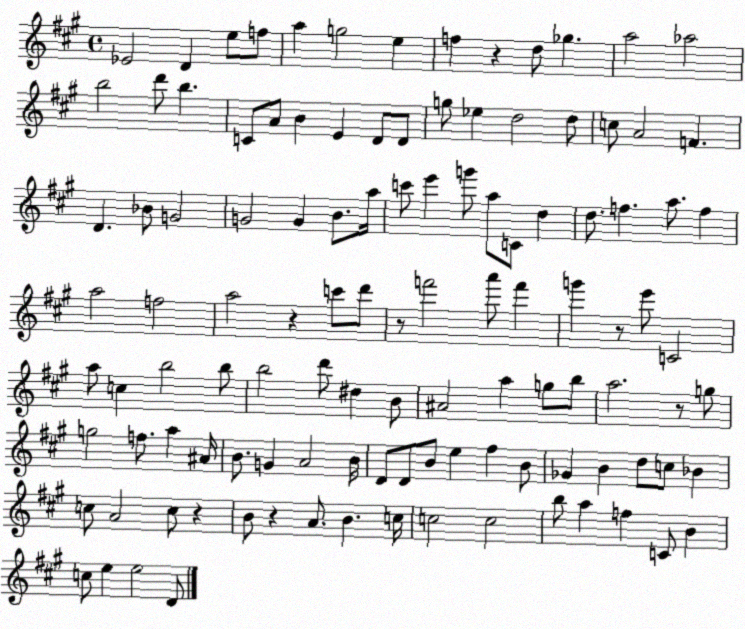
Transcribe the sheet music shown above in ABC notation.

X:1
T:
M:C
L:1/8
K:A
_E4 D2 =e =f | a2 =g4 e2 | =f2 z2 d _g3 | a4 _a4 |
b4 d' b3 | =C A B2 E2 D D | =g _e2 d4 d | =c A4 =F3 |
D3 _B =G4 | =G4 =G2 B3/2 a/2 | =c' e'2 =g' a =C d2 | d3/2 =f3 a3/2 =f2 |
a4 =f4 | a4 z2 =c' d' | z =f'4 a' =f'2 | =g'2 z e' =C4 |
a =c2 b4 b | b4 d' ^d2 B | ^A4 =a2 =g b | a6 z =g |
=g4 =f3/2 a2 ^A/2 | B3/2 =G2 A4 B/2 | D D B e2 f2 B | _G2 B2 d =c _B2 |
=c A4 =c z2 | B z2 A3/2 B3 =c/2 | =c4 =c4 | b a2 =f2 =C B2 |
=c e2 e4 D |]